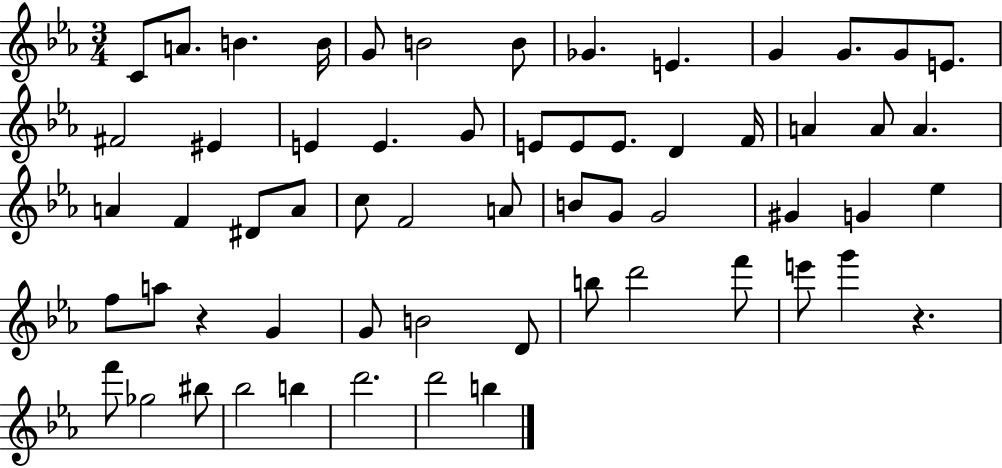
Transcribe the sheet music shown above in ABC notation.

X:1
T:
M:3/4
L:1/8
K:Eb
C =A3/2 =B3 =B/2 | G =B4 =B | _G3 =E3 | G2 G3/2 G =E3/2 |
^F4 ^E2 | =E2 =E3 G | =E =E =E3/2 D2 F/2 | =A2 =A =A3 |
=A2 F2 ^D =A | c F4 =A | =B G G4 | ^G2 =G2 e2 |
f =a z2 G2 | G =B4 D | =b d'4 f' | =e' g'2 z3 |
f' _g4 ^b | b4 =b2 | d'6 | d'4 =b2 |]